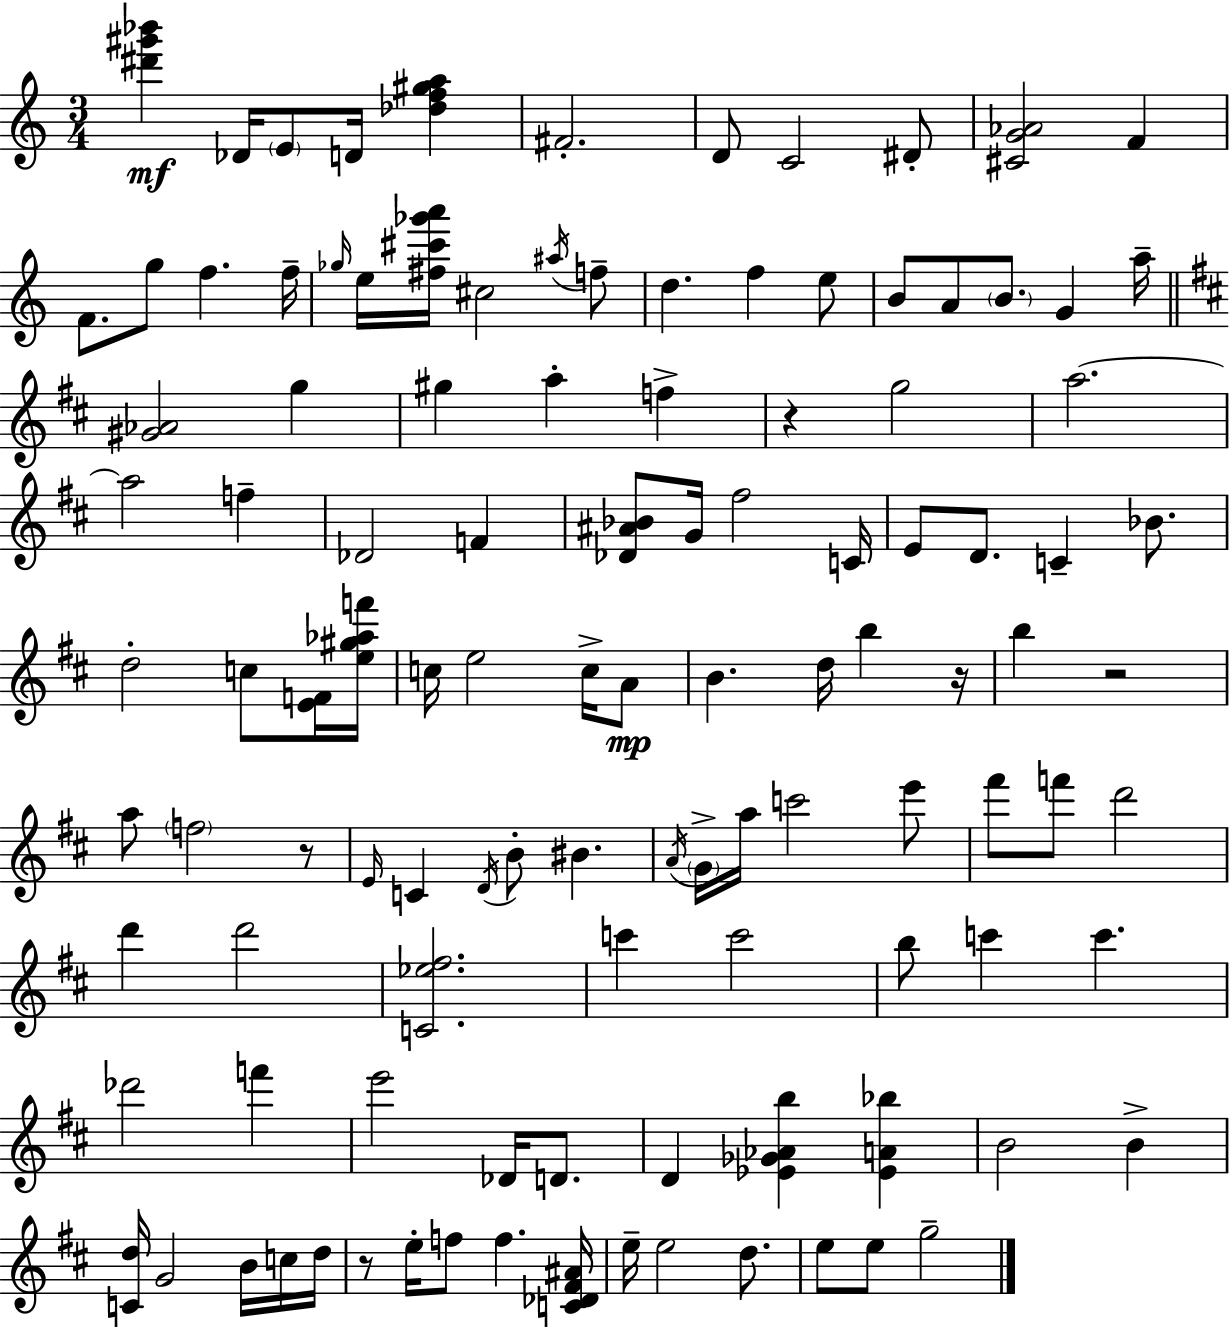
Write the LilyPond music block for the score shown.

{
  \clef treble
  \numericTimeSignature
  \time 3/4
  \key c \major
  <dis''' gis''' bes'''>4\mf des'16 \parenthesize e'8 d'16 <des'' f'' gis'' a''>4 | fis'2.-. | d'8 c'2 dis'8-. | <cis' g' aes'>2 f'4 | \break f'8. g''8 f''4. f''16-- | \grace { ges''16 } e''16 <fis'' cis''' ges''' a'''>16 cis''2 \acciaccatura { ais''16 } f''8-- | d''4. f''4 e''8 | b'8 a'8 \parenthesize b'8. g'4 a''16-- | \break \bar "||" \break \key d \major <gis' aes'>2 g''4 | gis''4 a''4-. f''4-> | r4 g''2 | a''2.~ | \break a''2 f''4-- | des'2 f'4 | <des' ais' bes'>8 g'16 fis''2 c'16 | e'8 d'8. c'4-- bes'8. | \break d''2-. c''8 <e' f'>16 <e'' gis'' aes'' f'''>16 | c''16 e''2 c''16-> a'8\mp | b'4. d''16 b''4 r16 | b''4 r2 | \break a''8 \parenthesize f''2 r8 | \grace { e'16 } c'4 \acciaccatura { d'16 } b'8-. bis'4. | \acciaccatura { a'16 } \parenthesize g'16-> a''16 c'''2 e'''8 | fis'''8 f'''8 d'''2 | \break d'''4 d'''2 | <c' ees'' fis''>2. | c'''4 c'''2 | b''8 c'''4 c'''4. | \break des'''2 f'''4 | e'''2 des'16 d'8. | d'4 <ees' ges' aes' b''>4 <ees' a' bes''>4 | b'2 b'4-> | \break <c' d''>16 g'2 b'16 c''16 d''16 | r8 e''16-. f''8 f''4. <c' des' fis' ais'>16 | e''16-- e''2 d''8. | e''8 e''8 g''2-- | \break \bar "|."
}